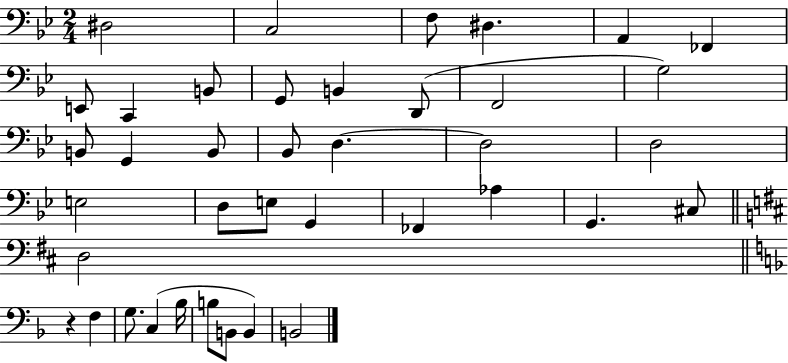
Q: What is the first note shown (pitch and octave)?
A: D#3